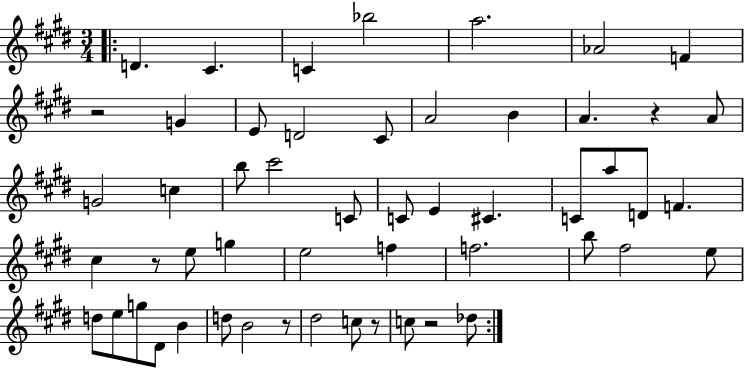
{
  \clef treble
  \numericTimeSignature
  \time 3/4
  \key e \major
  \repeat volta 2 { \bar ".|:" d'4. cis'4. | c'4 bes''2 | a''2. | aes'2 f'4 | \break r2 g'4 | e'8 d'2 cis'8 | a'2 b'4 | a'4. r4 a'8 | \break g'2 c''4 | b''8 cis'''2 c'8 | c'8 e'4 cis'4. | c'8 a''8 d'8 f'4. | \break cis''4 r8 e''8 g''4 | e''2 f''4 | f''2. | b''8 fis''2 e''8 | \break d''8 e''8 g''8 dis'8 b'4 | d''8 b'2 r8 | dis''2 c''8 r8 | c''8 r2 des''8 | \break }
}